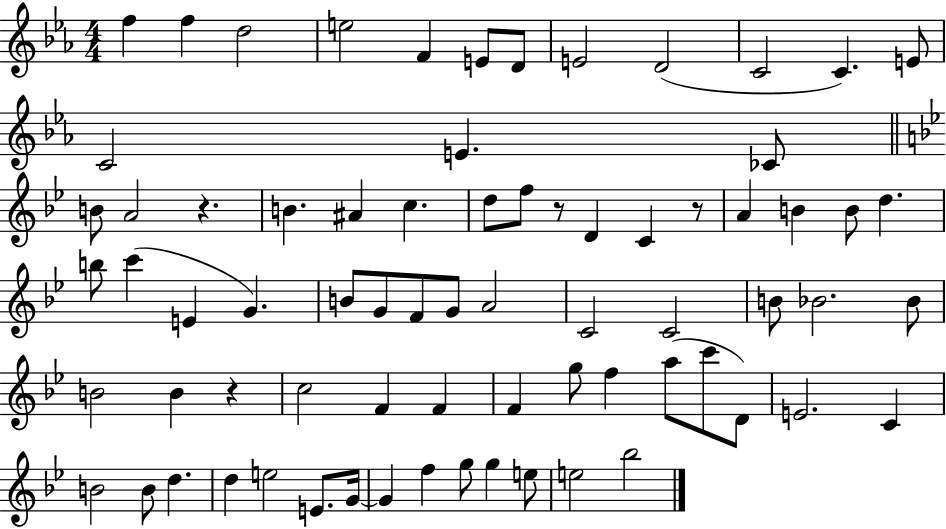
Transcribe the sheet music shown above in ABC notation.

X:1
T:
M:4/4
L:1/8
K:Eb
f2 f2 d4 | =e4 F2 =E D | =E4 (D4 | C4 C3) =E |
C4 =E3 _C ||
K:Gm
=B A4 z3 | =B3 ^A2 c3 | d f z D2 C2 z | A2 =B2 =B d3 |
=b (c'2 =E2 G3) | =B G F G A4 | C4 C4 | =B _B6 _B |
=B4 =B2 z2 | c4 F2 F2 | F2 g f2 (a c' D) | =E6 C2 |
=B4 =B d3 | d2 =e4 =E3/2 G/2- | G2 f2 g g2 =e | =e4 b4 |]